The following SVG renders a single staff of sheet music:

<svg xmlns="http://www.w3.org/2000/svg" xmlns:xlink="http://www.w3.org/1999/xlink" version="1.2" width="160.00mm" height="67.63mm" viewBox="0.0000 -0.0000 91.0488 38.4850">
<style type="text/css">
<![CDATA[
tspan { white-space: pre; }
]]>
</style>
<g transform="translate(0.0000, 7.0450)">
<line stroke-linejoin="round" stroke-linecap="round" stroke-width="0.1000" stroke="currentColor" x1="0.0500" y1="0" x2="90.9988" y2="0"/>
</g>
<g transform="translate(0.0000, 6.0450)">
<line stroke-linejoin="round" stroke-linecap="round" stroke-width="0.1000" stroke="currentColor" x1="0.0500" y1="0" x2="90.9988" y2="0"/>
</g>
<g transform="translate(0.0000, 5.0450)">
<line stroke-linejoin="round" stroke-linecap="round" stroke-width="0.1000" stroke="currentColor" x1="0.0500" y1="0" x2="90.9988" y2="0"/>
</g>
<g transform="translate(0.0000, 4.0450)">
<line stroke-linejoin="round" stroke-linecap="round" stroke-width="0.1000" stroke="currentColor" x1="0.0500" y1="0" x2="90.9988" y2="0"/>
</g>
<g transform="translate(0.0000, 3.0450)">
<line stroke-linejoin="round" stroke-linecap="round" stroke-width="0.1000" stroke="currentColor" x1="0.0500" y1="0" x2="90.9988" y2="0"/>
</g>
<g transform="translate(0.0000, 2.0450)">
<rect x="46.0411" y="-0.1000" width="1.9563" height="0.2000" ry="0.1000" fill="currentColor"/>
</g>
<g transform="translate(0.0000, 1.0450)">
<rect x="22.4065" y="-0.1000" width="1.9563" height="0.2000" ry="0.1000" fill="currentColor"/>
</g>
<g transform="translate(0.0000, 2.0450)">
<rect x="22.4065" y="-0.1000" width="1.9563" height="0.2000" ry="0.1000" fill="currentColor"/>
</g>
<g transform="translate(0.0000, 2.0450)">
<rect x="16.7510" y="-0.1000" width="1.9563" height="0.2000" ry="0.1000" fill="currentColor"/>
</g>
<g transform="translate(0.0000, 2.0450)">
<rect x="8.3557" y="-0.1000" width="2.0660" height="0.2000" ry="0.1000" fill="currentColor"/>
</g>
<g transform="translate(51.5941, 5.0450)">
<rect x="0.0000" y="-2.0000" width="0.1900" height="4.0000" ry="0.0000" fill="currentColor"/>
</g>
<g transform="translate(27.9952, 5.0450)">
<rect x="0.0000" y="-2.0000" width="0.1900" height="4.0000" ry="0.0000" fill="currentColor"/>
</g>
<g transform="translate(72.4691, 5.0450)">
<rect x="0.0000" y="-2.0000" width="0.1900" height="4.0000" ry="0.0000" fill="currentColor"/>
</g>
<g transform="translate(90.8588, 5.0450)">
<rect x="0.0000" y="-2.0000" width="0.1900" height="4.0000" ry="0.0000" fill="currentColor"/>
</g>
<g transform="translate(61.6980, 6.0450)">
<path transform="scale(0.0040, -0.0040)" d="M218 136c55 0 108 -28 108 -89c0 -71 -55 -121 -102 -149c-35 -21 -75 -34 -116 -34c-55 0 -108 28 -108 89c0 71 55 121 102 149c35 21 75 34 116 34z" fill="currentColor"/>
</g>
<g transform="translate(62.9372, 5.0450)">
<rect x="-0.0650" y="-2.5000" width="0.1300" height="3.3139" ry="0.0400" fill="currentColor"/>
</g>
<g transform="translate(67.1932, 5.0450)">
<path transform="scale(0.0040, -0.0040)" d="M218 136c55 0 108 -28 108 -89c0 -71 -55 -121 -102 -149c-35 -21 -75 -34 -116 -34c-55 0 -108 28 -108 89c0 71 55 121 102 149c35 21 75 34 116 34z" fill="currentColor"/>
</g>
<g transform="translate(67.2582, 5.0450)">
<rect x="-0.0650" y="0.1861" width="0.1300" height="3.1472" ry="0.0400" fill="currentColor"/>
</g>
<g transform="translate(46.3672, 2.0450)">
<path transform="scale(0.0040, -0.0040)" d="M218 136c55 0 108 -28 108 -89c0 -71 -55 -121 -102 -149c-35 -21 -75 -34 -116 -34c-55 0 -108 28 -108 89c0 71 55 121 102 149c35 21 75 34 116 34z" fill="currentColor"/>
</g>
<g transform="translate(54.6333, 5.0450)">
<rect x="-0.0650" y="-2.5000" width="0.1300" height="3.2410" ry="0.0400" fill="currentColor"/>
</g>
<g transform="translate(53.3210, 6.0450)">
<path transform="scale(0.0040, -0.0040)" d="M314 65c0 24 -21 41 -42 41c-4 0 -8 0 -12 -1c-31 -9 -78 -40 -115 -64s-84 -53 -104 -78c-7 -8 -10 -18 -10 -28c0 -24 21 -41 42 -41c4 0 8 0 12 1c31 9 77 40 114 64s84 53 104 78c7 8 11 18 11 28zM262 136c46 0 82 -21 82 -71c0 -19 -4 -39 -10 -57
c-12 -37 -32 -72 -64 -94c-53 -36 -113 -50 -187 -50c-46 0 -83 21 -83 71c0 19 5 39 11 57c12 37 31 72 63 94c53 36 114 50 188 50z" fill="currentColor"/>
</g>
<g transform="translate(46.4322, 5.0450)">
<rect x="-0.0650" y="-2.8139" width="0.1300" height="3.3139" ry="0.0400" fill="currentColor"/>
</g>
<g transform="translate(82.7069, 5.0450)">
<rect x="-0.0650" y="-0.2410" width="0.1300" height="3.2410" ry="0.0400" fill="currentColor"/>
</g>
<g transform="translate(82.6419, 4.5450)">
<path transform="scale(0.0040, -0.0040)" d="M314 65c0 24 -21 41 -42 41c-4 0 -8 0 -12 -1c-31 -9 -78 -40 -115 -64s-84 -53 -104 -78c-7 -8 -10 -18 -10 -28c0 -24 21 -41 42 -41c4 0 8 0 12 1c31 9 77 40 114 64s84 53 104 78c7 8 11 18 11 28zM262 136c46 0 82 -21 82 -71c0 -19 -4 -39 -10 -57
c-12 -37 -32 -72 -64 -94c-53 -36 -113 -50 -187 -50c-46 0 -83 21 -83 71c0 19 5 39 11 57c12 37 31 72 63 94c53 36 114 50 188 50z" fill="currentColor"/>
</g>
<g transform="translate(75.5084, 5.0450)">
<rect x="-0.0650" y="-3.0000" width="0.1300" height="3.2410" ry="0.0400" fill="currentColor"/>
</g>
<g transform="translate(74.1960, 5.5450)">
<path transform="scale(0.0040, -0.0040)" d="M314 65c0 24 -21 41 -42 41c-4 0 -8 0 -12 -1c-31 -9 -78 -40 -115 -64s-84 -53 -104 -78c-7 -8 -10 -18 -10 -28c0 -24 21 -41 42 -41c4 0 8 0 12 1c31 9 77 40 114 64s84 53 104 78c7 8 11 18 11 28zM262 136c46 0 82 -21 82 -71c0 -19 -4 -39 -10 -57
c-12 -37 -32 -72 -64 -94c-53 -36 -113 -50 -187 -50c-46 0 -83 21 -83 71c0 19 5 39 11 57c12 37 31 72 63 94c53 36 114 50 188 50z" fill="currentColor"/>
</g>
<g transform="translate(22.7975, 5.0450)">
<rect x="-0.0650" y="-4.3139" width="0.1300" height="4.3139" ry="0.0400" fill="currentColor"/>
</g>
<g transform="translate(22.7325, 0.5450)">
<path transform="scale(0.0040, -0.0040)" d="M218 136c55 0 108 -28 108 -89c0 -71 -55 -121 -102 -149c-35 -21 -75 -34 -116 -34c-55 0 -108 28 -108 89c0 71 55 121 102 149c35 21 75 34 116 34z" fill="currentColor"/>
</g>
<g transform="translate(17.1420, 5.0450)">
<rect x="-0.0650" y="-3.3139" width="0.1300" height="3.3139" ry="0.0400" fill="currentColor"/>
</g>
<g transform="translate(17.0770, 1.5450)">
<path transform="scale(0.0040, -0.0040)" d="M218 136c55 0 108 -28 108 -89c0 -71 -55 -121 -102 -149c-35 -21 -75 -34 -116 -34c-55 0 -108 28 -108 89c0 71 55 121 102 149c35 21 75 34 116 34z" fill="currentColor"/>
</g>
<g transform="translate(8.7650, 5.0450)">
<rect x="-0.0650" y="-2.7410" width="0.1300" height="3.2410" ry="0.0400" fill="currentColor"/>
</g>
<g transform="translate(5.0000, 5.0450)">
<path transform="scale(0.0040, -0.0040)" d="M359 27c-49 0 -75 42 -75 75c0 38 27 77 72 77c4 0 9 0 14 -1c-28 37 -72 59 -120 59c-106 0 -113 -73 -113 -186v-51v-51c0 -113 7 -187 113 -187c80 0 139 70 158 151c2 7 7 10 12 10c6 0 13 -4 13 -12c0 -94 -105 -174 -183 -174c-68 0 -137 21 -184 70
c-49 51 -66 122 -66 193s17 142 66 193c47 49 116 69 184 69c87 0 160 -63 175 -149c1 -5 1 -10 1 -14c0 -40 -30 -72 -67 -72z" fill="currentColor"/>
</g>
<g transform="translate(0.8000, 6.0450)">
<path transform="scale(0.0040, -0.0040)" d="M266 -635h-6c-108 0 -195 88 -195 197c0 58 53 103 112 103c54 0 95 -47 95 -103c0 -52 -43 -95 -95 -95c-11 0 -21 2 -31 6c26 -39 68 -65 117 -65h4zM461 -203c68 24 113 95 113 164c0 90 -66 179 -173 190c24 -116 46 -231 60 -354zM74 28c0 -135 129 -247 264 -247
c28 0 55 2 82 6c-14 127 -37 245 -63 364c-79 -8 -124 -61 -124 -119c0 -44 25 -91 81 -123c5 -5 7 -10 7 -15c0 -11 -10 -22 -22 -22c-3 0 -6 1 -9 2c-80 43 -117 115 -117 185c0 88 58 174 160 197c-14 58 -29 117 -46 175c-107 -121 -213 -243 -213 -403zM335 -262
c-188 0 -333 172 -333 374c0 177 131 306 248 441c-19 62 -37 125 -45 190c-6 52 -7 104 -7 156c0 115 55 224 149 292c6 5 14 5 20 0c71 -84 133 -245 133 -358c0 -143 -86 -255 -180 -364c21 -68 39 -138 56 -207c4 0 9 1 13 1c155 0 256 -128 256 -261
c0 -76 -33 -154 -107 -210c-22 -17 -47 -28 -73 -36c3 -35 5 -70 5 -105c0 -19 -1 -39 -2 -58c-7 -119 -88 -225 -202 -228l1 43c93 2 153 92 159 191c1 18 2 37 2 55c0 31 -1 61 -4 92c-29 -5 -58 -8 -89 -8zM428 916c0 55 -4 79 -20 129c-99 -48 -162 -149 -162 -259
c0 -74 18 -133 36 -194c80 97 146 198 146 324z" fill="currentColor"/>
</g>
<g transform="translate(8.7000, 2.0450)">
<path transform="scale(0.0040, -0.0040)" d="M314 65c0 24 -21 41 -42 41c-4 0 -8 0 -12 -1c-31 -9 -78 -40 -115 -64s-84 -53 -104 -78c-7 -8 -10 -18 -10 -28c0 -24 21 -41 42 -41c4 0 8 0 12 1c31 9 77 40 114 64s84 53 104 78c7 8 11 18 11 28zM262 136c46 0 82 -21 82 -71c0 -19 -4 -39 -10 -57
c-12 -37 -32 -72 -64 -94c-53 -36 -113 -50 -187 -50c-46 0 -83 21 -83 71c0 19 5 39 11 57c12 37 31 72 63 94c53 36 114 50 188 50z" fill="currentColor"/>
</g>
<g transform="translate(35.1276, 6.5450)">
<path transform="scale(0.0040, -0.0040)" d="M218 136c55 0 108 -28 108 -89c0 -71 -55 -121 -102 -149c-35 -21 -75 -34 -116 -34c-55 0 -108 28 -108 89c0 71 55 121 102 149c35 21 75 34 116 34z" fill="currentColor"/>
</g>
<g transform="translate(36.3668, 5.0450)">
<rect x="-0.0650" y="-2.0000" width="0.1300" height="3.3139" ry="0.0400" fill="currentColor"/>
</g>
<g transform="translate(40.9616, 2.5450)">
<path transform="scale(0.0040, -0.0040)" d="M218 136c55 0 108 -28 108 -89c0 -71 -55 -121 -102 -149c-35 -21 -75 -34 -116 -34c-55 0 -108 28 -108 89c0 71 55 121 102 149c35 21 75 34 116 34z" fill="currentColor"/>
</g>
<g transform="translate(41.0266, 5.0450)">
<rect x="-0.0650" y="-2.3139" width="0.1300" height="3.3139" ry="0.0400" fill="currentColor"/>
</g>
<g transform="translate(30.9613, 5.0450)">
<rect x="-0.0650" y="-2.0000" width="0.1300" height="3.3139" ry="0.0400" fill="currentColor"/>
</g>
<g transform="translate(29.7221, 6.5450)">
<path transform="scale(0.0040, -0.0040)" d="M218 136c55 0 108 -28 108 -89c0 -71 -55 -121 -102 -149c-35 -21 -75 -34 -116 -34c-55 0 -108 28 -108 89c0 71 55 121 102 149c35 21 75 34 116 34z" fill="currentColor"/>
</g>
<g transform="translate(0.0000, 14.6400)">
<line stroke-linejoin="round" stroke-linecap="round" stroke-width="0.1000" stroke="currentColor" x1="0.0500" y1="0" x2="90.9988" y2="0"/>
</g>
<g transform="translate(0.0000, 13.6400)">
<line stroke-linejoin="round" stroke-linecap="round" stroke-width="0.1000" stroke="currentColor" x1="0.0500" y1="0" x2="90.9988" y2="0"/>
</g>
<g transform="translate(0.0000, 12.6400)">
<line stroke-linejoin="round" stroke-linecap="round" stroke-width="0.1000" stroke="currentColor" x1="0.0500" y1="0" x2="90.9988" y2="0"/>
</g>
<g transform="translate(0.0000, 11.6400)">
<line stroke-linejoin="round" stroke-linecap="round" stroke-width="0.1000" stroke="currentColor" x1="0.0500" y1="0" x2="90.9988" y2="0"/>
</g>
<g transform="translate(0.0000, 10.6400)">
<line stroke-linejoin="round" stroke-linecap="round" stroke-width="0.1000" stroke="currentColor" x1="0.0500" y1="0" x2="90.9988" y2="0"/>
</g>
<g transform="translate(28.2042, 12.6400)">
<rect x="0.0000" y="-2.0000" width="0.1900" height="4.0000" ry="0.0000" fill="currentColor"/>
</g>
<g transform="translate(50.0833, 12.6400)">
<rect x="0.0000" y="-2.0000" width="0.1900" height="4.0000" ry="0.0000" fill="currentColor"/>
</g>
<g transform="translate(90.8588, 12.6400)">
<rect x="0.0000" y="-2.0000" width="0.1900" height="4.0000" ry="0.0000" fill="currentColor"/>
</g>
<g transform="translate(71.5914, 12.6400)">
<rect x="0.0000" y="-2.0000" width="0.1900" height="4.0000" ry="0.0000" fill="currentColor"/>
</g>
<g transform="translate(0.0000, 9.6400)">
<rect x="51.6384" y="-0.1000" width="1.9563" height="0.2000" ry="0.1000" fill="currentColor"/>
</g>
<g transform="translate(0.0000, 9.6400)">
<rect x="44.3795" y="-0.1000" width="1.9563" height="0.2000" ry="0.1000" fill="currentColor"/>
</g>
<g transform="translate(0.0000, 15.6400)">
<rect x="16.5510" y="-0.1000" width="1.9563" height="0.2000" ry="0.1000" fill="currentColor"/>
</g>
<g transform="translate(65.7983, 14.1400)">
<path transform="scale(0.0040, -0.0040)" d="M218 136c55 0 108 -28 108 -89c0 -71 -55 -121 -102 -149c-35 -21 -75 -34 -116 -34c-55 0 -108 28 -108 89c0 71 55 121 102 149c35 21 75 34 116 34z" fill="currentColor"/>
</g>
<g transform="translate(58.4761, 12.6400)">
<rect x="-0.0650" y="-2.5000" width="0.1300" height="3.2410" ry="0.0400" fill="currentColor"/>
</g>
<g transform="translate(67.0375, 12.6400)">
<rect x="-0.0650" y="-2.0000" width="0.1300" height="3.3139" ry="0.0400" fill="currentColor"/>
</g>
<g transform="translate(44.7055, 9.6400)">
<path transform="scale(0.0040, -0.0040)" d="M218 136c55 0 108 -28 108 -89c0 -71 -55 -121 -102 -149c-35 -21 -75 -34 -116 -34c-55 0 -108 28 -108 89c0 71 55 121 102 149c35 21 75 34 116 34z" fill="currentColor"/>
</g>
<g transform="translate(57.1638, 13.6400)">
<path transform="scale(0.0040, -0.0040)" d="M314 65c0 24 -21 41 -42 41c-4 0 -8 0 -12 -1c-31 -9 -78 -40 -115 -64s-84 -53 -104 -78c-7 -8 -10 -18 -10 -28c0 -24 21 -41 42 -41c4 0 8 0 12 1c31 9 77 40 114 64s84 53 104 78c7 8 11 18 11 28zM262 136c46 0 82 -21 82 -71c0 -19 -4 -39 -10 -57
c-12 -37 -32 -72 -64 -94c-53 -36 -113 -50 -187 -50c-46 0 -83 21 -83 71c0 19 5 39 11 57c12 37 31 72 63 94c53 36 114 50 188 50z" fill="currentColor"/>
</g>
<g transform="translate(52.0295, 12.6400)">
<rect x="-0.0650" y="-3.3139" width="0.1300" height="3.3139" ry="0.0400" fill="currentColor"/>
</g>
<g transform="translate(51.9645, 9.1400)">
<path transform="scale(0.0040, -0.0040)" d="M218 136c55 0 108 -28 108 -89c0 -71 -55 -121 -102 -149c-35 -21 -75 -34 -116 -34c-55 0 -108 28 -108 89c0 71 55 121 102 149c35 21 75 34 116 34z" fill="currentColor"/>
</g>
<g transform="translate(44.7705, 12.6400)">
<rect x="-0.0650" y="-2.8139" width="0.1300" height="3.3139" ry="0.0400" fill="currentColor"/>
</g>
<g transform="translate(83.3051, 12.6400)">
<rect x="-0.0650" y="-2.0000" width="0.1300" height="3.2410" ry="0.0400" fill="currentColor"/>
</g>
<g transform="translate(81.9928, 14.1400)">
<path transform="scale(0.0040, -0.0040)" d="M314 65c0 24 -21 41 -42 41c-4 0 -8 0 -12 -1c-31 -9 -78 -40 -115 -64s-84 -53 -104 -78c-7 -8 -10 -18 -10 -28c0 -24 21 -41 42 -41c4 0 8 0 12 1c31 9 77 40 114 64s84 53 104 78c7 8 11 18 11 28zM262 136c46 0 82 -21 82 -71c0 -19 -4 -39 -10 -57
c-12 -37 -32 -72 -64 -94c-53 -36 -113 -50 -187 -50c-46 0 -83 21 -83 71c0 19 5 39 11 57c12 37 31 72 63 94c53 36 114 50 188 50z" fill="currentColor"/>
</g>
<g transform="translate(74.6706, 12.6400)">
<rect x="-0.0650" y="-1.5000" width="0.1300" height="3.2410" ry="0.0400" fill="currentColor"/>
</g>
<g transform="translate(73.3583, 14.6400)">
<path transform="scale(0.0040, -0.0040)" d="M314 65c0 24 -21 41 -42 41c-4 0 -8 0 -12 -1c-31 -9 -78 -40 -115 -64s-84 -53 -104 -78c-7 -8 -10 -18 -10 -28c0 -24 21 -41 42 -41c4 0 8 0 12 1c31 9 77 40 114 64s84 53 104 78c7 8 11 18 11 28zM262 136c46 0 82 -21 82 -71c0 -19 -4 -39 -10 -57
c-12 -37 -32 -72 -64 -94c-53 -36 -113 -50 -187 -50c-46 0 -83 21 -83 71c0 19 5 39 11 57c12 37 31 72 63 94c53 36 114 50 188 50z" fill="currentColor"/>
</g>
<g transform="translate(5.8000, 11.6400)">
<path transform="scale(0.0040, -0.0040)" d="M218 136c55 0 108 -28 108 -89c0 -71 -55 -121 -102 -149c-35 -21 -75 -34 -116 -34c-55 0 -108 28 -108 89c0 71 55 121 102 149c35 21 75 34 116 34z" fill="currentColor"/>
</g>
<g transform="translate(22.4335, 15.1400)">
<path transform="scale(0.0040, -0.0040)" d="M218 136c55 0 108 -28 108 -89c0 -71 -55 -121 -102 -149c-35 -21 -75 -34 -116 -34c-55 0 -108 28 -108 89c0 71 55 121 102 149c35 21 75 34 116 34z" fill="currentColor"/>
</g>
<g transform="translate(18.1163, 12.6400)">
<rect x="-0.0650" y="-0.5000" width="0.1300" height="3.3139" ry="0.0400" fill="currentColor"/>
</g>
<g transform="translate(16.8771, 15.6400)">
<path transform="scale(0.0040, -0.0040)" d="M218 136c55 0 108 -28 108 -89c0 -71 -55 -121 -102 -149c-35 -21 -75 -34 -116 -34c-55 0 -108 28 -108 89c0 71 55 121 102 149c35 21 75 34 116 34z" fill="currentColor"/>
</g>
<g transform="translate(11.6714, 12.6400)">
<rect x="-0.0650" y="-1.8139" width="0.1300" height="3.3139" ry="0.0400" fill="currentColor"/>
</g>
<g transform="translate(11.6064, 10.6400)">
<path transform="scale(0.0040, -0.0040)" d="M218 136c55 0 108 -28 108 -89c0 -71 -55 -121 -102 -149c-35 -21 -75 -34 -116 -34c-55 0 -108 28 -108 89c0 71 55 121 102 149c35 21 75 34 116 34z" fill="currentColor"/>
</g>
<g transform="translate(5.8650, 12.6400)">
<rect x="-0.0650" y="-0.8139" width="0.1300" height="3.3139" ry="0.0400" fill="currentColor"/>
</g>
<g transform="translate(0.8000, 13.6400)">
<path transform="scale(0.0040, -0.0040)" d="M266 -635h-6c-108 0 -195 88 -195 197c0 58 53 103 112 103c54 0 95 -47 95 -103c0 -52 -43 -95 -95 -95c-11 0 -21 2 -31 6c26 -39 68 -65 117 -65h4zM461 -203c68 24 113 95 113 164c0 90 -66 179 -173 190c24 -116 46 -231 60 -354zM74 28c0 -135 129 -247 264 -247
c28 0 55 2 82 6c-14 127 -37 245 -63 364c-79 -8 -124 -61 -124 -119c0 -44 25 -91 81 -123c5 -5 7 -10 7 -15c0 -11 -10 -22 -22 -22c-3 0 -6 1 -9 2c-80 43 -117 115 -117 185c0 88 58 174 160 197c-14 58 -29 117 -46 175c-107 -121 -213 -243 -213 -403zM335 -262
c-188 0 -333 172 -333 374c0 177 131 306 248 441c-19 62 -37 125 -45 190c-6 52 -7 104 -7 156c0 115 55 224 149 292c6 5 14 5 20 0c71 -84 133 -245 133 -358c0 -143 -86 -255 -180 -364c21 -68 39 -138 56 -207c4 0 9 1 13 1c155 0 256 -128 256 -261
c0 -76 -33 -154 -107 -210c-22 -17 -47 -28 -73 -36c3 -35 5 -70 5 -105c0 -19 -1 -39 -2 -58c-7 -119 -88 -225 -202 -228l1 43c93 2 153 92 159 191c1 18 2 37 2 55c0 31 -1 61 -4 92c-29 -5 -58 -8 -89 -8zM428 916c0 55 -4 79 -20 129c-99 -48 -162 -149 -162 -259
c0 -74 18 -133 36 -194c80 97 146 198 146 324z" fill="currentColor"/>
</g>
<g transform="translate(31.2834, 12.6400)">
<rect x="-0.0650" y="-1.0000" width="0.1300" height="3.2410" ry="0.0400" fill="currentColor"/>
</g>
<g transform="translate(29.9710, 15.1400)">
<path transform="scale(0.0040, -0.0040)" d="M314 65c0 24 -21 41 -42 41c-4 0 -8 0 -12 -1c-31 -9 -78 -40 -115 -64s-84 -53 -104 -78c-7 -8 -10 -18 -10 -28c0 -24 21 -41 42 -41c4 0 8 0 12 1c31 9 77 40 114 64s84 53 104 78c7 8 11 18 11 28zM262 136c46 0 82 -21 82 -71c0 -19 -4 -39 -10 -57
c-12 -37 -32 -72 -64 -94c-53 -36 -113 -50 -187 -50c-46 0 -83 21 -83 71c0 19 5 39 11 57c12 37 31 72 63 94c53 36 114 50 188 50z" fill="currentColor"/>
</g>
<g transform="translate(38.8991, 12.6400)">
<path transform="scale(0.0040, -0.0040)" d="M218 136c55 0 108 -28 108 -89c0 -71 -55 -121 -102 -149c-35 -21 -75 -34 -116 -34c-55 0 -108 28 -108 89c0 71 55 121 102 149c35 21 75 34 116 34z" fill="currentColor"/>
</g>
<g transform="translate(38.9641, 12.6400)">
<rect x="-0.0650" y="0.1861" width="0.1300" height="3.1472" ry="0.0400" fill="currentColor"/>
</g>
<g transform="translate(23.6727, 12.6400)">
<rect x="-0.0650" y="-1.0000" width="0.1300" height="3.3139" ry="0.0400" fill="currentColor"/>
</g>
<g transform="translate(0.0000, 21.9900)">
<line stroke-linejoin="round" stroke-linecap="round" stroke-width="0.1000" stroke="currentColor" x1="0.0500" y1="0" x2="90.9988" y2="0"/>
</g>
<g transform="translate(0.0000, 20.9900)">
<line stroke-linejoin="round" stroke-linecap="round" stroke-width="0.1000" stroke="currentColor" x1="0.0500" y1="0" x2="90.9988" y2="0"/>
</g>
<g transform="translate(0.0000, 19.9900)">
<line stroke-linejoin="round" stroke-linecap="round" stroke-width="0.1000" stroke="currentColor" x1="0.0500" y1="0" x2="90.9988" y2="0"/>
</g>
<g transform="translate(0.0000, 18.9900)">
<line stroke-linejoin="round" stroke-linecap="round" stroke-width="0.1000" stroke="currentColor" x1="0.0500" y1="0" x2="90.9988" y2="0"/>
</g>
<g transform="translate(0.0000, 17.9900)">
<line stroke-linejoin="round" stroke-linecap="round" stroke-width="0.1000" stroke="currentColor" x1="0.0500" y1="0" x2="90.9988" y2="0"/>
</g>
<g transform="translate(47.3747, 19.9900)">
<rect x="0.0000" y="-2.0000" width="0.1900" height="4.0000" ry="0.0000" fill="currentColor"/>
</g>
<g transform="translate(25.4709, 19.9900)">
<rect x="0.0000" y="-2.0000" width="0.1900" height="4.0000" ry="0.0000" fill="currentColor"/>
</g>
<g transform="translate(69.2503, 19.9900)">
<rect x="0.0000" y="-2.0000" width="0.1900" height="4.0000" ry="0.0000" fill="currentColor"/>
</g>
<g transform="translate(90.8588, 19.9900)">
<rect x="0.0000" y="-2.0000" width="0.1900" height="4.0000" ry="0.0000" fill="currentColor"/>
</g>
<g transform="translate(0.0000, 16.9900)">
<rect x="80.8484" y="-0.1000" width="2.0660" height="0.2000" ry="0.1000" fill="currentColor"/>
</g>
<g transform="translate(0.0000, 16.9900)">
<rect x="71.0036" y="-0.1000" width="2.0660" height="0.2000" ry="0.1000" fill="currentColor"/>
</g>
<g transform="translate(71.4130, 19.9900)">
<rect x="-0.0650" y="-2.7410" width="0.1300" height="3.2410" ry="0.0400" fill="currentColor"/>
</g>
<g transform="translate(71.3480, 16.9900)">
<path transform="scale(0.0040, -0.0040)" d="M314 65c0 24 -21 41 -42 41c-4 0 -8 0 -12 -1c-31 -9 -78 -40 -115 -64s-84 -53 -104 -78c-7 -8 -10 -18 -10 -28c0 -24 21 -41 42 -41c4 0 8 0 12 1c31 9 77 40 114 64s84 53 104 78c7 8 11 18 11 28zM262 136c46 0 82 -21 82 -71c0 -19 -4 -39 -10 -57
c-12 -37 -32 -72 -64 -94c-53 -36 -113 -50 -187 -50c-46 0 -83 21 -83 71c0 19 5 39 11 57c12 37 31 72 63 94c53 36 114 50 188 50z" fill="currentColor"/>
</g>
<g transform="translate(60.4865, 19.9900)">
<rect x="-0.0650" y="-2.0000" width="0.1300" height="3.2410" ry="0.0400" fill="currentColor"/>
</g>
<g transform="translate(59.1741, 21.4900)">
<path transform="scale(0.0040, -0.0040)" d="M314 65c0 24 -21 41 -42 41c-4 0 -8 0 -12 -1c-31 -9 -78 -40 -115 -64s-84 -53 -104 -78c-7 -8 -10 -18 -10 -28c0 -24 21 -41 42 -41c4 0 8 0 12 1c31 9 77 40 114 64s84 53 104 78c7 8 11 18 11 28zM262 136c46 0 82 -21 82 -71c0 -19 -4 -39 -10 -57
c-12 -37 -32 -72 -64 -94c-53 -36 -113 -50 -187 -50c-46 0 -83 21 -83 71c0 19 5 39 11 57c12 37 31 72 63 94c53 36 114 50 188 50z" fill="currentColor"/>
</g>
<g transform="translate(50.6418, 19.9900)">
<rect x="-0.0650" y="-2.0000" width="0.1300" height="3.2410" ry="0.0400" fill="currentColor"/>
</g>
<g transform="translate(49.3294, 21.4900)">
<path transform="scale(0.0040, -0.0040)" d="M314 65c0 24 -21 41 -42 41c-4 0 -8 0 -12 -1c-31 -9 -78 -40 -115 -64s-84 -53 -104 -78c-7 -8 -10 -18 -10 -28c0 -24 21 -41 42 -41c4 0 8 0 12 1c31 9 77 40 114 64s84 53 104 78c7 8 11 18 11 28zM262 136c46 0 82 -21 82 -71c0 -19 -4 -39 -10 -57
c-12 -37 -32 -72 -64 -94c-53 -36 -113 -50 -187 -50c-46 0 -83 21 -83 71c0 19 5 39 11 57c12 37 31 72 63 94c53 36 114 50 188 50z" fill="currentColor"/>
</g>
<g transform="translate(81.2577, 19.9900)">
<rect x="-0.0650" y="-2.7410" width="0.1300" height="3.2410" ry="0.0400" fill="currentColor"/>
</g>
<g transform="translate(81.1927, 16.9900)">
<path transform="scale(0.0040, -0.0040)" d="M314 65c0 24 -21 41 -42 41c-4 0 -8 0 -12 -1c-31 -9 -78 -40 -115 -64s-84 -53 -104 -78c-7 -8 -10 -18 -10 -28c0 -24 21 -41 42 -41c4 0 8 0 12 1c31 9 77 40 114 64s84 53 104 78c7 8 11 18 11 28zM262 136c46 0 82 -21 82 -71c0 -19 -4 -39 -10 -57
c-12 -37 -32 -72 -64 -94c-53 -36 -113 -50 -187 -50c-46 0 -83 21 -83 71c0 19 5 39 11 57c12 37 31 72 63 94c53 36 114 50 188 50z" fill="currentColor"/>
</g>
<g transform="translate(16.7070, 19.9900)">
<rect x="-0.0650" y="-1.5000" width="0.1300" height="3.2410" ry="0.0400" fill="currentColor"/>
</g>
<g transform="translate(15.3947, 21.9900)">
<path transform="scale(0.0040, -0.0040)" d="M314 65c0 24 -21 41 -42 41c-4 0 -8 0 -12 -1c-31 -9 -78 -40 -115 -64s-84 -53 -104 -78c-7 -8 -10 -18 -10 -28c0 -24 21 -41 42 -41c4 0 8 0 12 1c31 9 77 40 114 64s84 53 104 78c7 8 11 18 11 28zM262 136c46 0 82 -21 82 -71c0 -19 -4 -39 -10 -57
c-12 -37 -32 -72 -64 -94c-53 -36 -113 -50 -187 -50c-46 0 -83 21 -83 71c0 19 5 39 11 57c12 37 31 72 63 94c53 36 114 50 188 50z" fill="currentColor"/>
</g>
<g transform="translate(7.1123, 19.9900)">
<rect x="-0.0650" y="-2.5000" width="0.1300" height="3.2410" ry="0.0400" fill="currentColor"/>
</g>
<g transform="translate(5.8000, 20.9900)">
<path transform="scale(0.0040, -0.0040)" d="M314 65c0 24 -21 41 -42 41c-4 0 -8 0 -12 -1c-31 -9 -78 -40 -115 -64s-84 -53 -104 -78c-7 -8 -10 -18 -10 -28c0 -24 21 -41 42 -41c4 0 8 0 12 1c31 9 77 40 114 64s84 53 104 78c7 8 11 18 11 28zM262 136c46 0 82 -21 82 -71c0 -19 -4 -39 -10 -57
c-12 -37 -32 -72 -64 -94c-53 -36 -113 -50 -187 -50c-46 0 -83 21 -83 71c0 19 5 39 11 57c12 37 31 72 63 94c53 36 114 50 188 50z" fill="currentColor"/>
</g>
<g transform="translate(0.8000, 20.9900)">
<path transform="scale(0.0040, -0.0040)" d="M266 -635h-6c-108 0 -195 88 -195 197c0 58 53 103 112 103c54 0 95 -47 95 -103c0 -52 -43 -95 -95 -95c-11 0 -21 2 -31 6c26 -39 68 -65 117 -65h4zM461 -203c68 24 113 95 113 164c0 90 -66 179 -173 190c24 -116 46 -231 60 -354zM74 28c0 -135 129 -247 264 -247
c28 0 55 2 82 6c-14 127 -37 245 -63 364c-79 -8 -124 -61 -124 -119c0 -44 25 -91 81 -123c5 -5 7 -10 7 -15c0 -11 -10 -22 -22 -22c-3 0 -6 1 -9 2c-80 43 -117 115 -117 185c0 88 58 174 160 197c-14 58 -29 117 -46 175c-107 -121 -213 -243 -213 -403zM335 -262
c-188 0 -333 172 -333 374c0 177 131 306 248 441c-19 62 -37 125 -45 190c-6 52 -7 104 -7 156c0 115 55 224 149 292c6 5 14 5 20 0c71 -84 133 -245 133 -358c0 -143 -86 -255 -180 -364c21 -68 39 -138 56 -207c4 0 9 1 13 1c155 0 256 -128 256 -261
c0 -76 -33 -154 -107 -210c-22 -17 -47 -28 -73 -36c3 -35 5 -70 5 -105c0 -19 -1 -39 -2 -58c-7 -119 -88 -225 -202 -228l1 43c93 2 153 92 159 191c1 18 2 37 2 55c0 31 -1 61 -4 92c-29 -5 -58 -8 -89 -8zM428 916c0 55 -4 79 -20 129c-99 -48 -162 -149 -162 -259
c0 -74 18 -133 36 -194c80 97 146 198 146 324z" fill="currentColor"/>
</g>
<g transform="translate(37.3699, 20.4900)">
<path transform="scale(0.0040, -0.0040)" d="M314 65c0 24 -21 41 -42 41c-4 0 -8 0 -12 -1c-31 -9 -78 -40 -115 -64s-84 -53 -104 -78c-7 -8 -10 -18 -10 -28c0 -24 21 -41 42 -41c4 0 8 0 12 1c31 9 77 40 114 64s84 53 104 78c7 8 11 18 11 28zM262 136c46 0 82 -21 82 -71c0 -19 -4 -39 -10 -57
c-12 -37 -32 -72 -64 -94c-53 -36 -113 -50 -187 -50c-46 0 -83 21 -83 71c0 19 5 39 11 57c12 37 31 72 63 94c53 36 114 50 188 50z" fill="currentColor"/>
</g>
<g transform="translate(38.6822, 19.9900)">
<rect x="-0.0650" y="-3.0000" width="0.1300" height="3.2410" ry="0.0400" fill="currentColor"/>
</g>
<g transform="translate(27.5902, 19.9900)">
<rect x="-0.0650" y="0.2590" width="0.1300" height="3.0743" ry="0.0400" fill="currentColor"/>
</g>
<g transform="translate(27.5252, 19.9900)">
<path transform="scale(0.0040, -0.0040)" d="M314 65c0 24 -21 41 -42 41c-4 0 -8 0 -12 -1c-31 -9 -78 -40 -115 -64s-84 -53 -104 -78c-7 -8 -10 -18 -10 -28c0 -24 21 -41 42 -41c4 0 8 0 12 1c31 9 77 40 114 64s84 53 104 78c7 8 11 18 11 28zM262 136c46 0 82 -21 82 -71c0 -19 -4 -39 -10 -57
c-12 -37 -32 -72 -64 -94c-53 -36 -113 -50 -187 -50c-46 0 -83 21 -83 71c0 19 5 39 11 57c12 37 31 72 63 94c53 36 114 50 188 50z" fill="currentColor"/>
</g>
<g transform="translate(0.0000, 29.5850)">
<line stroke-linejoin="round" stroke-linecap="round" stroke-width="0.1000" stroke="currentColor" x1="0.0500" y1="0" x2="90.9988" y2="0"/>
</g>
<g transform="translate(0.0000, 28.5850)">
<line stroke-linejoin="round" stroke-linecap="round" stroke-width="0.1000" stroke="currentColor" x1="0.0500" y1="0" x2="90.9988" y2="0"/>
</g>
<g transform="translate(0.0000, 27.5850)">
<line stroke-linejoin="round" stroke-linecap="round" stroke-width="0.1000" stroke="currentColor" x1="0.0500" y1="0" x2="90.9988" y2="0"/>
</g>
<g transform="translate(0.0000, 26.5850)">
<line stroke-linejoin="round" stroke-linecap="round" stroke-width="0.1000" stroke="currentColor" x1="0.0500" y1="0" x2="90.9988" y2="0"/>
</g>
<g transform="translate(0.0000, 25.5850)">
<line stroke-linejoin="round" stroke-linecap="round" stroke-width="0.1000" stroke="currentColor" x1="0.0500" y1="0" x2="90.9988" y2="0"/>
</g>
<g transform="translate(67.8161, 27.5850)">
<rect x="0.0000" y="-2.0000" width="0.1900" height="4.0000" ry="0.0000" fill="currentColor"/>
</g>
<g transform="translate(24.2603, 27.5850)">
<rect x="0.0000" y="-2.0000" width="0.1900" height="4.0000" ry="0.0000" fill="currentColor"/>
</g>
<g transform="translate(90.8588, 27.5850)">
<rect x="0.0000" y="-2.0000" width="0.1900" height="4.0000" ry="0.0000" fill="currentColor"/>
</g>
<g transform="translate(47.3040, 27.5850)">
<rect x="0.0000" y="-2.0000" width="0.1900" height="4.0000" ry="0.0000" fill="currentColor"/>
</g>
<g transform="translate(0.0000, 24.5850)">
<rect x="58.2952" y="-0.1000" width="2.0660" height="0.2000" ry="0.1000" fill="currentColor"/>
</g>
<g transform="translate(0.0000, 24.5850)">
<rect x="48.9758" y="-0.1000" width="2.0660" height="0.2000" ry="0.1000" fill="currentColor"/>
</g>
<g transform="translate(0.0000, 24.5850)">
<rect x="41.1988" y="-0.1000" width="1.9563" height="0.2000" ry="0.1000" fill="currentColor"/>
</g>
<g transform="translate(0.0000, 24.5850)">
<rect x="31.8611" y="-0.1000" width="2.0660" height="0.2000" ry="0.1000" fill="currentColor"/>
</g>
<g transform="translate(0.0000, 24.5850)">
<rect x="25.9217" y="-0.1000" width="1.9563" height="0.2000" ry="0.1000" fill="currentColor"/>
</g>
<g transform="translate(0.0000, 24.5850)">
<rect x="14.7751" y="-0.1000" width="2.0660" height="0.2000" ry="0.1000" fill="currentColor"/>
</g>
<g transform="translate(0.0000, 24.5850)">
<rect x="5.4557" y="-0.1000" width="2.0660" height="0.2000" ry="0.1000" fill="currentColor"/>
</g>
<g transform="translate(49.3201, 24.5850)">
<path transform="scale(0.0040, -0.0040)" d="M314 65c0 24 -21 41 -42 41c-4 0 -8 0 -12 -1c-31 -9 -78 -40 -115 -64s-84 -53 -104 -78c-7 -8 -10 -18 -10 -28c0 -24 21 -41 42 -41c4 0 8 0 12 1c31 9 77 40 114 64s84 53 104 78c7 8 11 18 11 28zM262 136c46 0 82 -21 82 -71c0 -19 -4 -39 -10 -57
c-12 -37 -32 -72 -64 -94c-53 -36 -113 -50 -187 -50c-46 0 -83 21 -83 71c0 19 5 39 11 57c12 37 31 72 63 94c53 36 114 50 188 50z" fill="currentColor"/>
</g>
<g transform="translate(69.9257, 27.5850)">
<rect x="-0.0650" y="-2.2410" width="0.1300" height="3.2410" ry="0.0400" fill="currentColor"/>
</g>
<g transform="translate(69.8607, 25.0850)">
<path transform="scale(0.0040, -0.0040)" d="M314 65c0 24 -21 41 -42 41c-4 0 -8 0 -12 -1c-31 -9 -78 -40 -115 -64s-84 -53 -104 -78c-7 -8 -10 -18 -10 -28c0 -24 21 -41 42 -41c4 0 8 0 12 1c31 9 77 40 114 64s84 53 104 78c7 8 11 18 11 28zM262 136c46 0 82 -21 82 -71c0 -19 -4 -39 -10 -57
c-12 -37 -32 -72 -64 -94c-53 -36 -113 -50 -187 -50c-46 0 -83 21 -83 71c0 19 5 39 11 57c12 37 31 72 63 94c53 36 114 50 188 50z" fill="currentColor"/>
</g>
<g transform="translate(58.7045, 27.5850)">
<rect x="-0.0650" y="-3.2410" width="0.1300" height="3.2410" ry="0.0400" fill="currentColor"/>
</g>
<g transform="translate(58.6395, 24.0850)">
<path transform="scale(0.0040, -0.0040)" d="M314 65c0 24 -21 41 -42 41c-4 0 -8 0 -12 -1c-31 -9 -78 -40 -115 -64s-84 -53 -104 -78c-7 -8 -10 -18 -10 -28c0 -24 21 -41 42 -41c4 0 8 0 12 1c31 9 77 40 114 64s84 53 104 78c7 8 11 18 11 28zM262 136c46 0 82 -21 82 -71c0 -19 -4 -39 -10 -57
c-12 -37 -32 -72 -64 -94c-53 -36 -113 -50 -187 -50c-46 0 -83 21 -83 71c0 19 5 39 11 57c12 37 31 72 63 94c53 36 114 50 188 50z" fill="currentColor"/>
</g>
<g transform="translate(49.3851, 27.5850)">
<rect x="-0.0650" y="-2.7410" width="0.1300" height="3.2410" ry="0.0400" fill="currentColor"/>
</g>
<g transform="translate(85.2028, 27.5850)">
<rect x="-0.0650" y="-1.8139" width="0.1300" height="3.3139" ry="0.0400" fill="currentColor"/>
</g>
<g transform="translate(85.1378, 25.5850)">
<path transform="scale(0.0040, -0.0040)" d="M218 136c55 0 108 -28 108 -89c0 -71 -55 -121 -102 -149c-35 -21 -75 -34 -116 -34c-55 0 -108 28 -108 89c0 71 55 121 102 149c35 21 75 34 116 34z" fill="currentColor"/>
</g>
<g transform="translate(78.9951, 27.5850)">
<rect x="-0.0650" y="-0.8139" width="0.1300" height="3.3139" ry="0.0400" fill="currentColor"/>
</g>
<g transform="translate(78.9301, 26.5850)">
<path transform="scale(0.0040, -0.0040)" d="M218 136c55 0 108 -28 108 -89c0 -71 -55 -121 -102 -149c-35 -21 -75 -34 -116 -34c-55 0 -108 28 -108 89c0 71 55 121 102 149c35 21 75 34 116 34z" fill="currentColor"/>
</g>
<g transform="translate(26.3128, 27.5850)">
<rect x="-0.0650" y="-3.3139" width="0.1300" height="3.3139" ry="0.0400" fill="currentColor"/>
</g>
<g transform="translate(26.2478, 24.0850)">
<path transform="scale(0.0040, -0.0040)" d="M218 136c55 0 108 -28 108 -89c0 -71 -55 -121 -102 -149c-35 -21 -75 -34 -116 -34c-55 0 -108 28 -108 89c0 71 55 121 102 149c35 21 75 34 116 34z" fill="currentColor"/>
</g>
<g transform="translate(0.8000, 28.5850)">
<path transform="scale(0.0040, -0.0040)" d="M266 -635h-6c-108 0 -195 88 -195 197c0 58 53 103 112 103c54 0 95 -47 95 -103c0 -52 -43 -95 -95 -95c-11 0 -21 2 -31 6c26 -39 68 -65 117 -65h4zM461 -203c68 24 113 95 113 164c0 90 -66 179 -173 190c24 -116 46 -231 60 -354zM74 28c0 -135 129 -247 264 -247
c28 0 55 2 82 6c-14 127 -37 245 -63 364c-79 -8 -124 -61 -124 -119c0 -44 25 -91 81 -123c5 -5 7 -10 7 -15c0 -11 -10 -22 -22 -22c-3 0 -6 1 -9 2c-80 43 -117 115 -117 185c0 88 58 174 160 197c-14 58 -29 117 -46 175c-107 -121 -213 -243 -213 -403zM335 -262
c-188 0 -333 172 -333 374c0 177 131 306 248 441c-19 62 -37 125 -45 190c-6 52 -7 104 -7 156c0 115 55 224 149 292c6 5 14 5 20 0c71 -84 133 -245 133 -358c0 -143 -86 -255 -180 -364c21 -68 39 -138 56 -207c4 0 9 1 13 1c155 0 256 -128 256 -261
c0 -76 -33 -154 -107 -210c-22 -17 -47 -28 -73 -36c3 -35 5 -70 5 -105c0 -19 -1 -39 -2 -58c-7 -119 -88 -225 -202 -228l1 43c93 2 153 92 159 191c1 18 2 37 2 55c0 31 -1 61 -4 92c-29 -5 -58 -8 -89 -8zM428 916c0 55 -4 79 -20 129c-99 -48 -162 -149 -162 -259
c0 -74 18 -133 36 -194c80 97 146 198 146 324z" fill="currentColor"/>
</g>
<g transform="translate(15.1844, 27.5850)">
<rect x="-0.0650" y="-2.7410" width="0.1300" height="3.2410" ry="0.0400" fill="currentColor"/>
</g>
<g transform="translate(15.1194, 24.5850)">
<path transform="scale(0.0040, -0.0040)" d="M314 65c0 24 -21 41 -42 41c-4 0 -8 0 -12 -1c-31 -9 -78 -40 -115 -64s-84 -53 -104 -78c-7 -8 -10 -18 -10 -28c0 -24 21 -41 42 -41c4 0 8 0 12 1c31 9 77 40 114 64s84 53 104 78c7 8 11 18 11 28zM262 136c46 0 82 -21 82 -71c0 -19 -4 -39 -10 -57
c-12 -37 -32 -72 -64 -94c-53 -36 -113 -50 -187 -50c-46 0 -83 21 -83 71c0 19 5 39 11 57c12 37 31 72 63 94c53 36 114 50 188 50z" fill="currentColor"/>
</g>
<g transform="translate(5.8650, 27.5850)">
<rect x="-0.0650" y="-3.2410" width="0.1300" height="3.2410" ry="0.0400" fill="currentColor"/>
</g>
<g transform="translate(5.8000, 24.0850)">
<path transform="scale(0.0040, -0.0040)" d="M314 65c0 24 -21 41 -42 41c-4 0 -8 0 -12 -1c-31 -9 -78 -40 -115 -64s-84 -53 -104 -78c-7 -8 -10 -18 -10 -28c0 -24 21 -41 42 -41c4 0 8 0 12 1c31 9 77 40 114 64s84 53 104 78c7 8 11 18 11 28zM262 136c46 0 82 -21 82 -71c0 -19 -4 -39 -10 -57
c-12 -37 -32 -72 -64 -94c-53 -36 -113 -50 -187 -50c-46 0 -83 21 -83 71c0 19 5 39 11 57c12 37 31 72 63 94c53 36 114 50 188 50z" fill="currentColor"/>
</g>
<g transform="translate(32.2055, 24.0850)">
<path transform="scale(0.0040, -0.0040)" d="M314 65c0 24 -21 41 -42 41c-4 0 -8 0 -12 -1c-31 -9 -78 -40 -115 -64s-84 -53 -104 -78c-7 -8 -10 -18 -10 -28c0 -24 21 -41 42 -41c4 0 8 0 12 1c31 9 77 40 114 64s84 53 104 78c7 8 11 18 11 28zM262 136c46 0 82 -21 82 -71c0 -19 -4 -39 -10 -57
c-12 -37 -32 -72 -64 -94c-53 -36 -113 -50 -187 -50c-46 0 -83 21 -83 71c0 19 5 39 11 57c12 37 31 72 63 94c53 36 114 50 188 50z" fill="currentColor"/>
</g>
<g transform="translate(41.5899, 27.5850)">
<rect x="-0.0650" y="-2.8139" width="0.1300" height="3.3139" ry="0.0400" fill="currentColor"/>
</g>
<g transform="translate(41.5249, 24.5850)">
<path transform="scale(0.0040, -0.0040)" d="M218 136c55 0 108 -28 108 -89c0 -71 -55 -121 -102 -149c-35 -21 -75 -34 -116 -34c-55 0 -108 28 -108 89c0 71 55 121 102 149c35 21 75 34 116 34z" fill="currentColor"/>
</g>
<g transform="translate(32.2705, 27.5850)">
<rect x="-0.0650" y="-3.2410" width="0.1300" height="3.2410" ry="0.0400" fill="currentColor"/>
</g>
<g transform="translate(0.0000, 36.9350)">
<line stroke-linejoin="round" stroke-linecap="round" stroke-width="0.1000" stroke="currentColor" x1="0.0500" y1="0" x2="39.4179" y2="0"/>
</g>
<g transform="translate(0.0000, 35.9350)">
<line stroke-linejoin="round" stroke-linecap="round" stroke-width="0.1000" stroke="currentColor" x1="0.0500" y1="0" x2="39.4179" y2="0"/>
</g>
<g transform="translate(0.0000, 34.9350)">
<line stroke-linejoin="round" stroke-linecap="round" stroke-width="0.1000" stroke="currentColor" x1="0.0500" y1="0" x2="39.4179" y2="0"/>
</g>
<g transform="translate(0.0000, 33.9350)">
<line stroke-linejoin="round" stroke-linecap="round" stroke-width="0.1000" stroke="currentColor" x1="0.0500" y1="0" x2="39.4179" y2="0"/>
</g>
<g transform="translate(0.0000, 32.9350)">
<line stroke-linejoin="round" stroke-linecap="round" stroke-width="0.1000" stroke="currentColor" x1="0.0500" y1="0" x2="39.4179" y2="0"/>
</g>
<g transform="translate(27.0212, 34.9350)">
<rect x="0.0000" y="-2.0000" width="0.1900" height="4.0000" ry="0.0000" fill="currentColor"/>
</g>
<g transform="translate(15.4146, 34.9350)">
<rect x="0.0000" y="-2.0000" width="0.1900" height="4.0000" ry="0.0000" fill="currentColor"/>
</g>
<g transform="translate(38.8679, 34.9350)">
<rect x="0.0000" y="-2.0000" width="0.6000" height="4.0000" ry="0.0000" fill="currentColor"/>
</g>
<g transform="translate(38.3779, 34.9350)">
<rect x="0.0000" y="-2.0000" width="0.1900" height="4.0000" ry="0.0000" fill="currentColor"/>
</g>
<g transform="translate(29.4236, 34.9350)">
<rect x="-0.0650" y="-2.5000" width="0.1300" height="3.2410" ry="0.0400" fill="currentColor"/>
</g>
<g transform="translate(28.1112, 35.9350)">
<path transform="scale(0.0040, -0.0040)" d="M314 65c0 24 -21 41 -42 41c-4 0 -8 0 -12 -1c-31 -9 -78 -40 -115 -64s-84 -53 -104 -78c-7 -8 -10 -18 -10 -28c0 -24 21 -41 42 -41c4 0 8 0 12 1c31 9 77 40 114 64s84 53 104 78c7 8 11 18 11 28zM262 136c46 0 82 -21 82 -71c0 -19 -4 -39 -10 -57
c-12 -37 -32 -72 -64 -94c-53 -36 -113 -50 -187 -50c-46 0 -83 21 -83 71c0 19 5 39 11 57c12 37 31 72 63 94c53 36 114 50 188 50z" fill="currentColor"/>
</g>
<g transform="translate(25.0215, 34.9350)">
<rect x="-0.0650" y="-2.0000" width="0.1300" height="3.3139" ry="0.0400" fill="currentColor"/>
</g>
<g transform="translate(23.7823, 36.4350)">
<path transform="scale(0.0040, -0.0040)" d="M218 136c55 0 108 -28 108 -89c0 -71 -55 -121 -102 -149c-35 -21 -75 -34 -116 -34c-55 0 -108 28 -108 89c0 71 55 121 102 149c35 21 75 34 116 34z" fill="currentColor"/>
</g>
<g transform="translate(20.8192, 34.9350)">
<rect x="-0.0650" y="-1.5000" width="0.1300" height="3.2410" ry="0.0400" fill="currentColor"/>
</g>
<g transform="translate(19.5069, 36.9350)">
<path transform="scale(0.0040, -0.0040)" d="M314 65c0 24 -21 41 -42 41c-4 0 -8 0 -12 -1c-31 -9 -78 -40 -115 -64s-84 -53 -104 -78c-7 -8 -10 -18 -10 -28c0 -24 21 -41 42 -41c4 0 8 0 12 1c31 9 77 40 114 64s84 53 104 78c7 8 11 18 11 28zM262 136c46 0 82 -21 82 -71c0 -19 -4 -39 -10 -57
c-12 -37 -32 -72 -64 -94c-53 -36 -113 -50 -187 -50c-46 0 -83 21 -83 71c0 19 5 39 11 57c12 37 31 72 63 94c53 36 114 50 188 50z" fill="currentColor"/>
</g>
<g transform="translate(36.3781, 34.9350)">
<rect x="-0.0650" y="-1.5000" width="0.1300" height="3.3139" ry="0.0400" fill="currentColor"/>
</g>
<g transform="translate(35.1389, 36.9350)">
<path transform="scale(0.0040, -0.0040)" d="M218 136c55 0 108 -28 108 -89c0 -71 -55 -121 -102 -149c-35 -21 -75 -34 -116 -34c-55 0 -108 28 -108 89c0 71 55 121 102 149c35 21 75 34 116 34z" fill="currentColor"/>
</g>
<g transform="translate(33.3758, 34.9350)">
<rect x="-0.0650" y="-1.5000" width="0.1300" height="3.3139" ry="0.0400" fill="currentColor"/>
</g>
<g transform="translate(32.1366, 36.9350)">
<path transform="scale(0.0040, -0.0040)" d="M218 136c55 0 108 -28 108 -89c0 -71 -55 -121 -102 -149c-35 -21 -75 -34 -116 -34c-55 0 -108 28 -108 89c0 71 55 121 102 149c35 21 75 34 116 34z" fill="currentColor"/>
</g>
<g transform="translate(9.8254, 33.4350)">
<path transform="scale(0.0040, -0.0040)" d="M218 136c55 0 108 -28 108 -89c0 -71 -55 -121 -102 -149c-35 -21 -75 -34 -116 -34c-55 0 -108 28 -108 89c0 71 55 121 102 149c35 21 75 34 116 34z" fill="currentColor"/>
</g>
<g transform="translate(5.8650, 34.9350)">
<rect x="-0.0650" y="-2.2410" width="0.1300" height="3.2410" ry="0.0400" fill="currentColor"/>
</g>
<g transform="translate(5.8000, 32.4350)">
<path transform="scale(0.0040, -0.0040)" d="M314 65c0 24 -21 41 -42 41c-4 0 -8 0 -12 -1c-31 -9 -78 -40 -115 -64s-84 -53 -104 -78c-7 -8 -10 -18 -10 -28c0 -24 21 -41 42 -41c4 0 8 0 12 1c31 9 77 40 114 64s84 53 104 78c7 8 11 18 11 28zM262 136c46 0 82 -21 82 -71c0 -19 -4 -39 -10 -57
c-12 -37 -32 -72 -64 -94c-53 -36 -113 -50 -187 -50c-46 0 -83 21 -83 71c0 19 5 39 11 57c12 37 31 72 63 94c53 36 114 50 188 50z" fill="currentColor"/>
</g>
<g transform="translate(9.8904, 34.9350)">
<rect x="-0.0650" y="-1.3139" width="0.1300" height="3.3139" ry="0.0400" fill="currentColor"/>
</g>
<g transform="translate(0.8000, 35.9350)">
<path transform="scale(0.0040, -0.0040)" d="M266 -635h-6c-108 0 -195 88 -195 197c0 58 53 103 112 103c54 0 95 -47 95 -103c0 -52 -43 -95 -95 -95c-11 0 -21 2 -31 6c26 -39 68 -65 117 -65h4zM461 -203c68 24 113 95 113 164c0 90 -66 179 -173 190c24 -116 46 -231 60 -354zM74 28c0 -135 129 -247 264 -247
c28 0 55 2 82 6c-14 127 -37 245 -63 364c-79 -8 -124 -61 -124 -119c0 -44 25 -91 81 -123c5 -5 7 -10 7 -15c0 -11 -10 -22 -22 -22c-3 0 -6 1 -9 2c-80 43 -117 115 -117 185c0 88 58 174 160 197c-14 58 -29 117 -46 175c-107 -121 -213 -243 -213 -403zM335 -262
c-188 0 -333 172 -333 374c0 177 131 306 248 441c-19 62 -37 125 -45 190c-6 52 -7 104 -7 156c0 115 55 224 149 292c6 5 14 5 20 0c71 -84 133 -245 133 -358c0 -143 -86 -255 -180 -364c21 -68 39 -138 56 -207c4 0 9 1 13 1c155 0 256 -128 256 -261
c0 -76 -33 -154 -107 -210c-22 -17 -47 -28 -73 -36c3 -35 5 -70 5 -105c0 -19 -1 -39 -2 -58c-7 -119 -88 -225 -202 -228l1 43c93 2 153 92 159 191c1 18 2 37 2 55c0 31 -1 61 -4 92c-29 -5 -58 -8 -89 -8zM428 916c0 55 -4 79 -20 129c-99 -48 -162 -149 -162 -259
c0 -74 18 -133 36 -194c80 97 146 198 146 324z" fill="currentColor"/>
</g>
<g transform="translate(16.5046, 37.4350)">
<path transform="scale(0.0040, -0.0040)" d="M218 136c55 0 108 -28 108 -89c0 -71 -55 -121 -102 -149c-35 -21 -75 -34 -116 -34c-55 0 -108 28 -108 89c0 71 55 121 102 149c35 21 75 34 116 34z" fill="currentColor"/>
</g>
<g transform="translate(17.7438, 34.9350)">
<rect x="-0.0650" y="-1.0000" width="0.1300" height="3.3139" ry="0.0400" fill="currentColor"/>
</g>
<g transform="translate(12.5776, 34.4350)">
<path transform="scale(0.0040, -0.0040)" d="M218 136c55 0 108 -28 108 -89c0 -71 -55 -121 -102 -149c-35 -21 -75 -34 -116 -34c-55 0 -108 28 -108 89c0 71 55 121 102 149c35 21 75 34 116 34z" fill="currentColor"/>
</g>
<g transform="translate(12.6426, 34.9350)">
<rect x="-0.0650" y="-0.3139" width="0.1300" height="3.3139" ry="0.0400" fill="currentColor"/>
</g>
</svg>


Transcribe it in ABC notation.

X:1
T:
M:C
L:1/8
K:C
a4 b2 d'2 | F2 F2 g2 a2 | G4 G2 B2 | A4 c4 |
d2 f2 C2 D2 | D4 B2 a2 | b2 G4 F2 | E4 F4 |
G4 E4 | B4 A4 | F4 F4 | a4 a4 |
b4 a4 | b2 b4 a2 | a4 b4 | g4 d2 f2 |
g4 e2 c2 | D2 E4 F2 | G4 E2 E2 |]